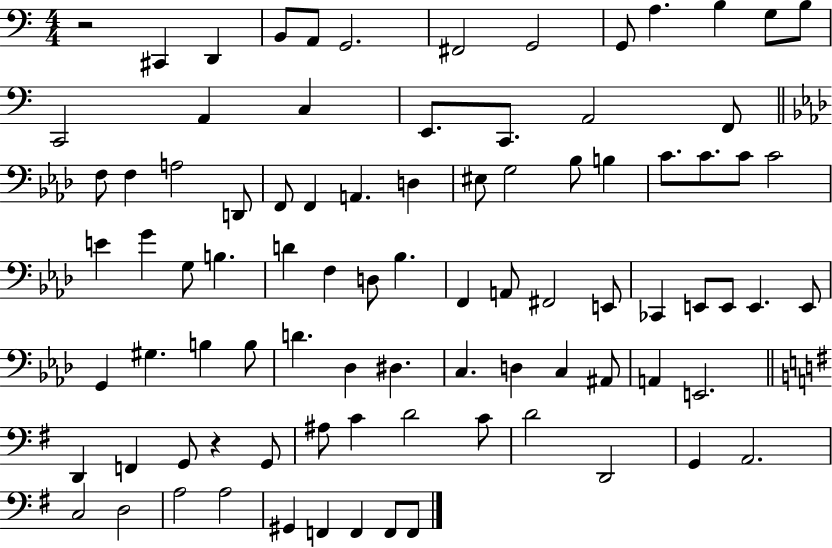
{
  \clef bass
  \numericTimeSignature
  \time 4/4
  \key c \major
  r2 cis,4 d,4 | b,8 a,8 g,2. | fis,2 g,2 | g,8 a4. b4 g8 b8 | \break c,2 a,4 c4 | e,8. c,8. a,2 f,8 | \bar "||" \break \key aes \major f8 f4 a2 d,8 | f,8 f,4 a,4. d4 | eis8 g2 bes8 b4 | c'8. c'8. c'8 c'2 | \break e'4 g'4 g8 b4. | d'4 f4 d8 bes4. | f,4 a,8 fis,2 e,8 | ces,4 e,8 e,8 e,4. e,8 | \break g,4 gis4. b4 b8 | d'4. des4 dis4. | c4. d4 c4 ais,8 | a,4 e,2. | \break \bar "||" \break \key g \major d,4 f,4 g,8 r4 g,8 | ais8 c'4 d'2 c'8 | d'2 d,2 | g,4 a,2. | \break c2 d2 | a2 a2 | gis,4 f,4 f,4 f,8 f,8 | \bar "|."
}